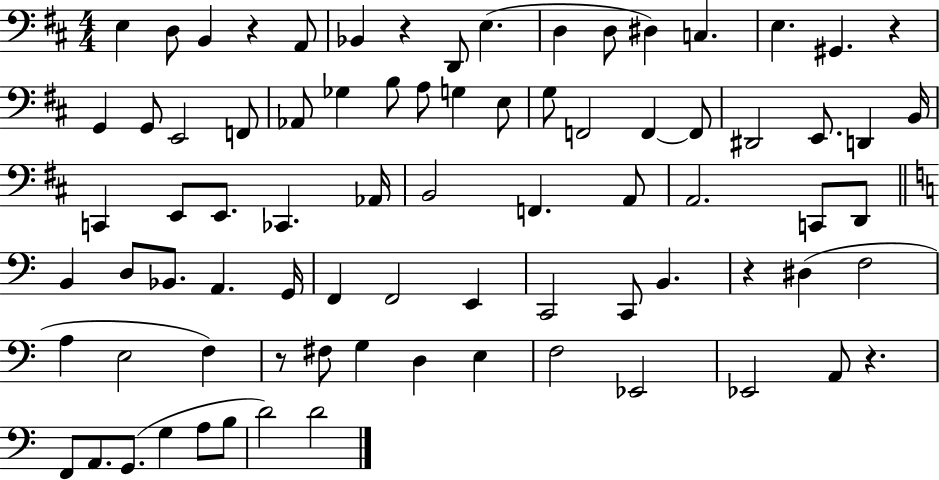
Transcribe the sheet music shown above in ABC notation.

X:1
T:
M:4/4
L:1/8
K:D clef=bass
E,2 D, B,,2 z2 A,, | _B,,2 z2 D,, (E,3 | D,2 D, ^D,2) =C,3 | E,3 ^G,,3 z2 |
G,,2 G,, E,,4 =F,, | _A,, _G,2 B, =A, =G,2 E, | G, =F,,4 =F,,2- =F,, | ^D,,4 E,,3/2 =D,,2 B,,/2 |
=C,,2 E,, E,,3/2 _C,,3 _A,,/2 | B,,4 =F,,3 A,, | A,,6 =C,, D,, ||
K:C clef=bass
B,,2 D, _B,,3/2 A,,3 G,,/2 | F,,2 F,,4 E,,2 | C,,4 C,, B,,3 | z2 (^D,2 F,4 |
A,2 E,4 F,2) | z ^F, G,2 D,2 E,2 | F,4 _E,,4 | _E,,4 A,, z3 |
F,, A,,3/2 (G,,3/2 G,2 A, B, | D4) D4 |]